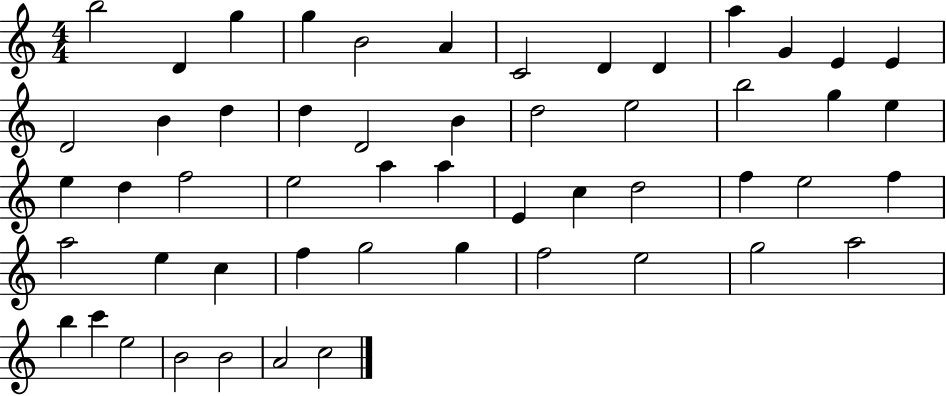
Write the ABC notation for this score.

X:1
T:
M:4/4
L:1/8
K:C
b4 D2 g2 | g2 B4 A2 | C4 D2 D2 | a2 G2 E2 E2 |
D4 B2 d2 | d2 D4 B2 | d4 e4 | b4 g2 e2 |
e2 d2 f4 | e4 a2 a2 | E2 c2 d4 | f2 e4 f2 |
a4 e2 c2 | f2 g4 g2 | f4 e4 | g4 a4 |
b2 c'2 e4 | B4 B4 | A4 c4 |]